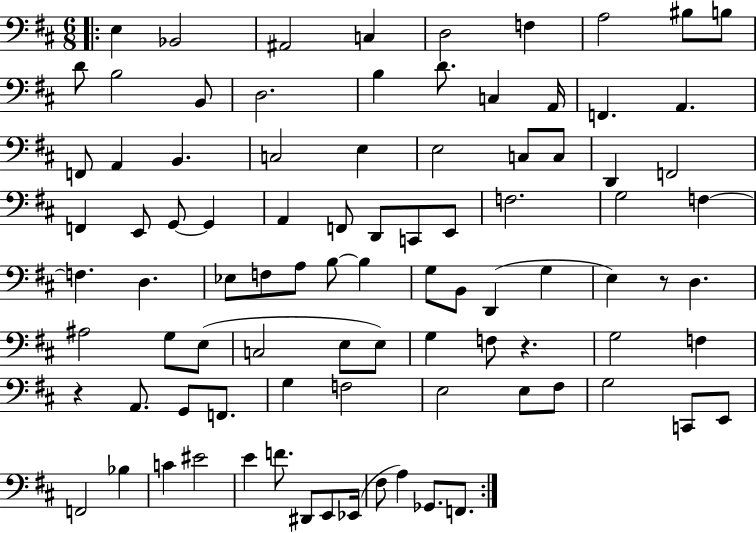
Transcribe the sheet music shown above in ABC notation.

X:1
T:
M:6/8
L:1/8
K:D clef=bass
|: E,2 _B,,4 | ^A,,4 =C,2 | D,4 =F,2 | A,4 ^B, =B, |
D B,4 B,, | D,6 | B,2 D3/2 =C,2 A,,/2 | =F,,3 A,,3 |
=F,, A,,2 B,,3 | =C,4 E,2 | E,4 =C, =C, | D,,2 =F,,4 |
=F,,2 E,, G,,- G,,2 | A,,2 =F,, D,, =C,, E,, | =F,6 | G,4 =F,2- |
=F,3 D,3 | _E, =F, A, B,- B,2 | G, B,, (D,,2 G,2 | E,2) z D,3 |
^A,4 G, (E, | =C,4 E, E,) | G,2 =F, z3 | G,4 =F,2 |
z2 A,,3/2 G,, =F,,3/2 | G,2 =F,4 | E,4 E, F, | G,4 =C,, E,, |
=F,,4 _B,2 | =C2 ^E4 | E2 =F3/2 ^D,, E,, (_E,,/2 | F, A,2) _G,,3/2 =F,,3/2 :|